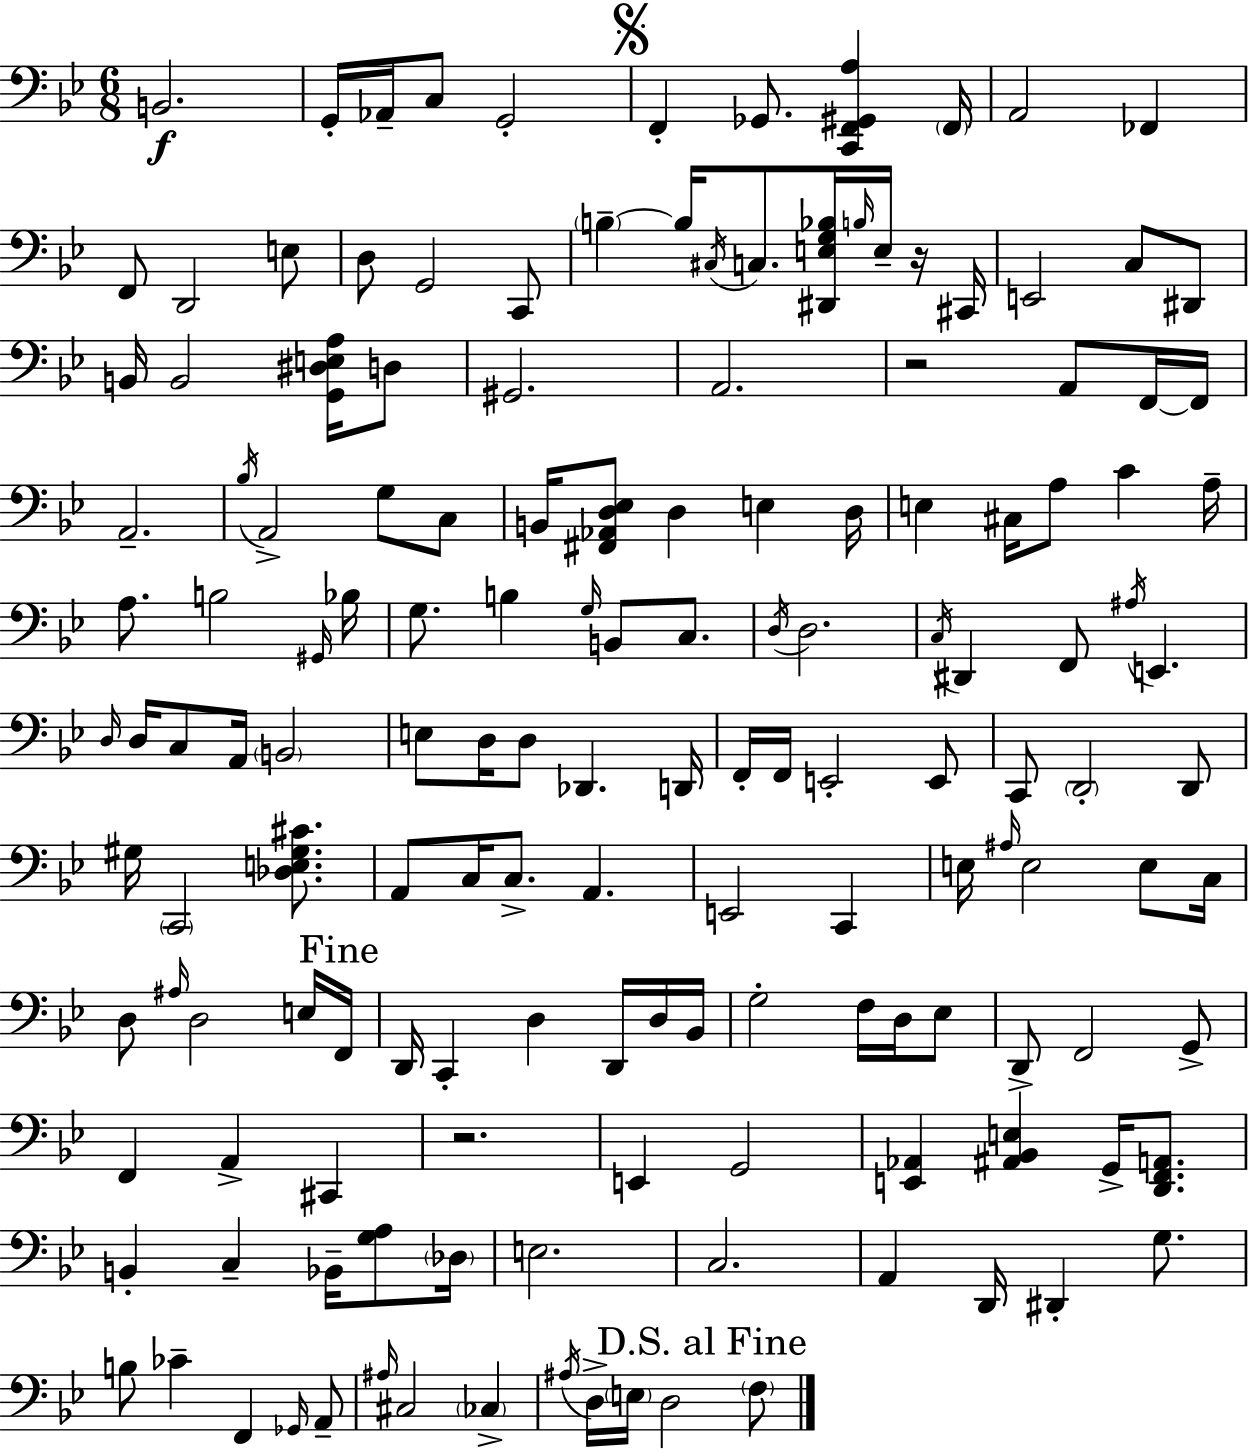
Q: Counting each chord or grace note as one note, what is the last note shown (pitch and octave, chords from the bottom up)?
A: F3